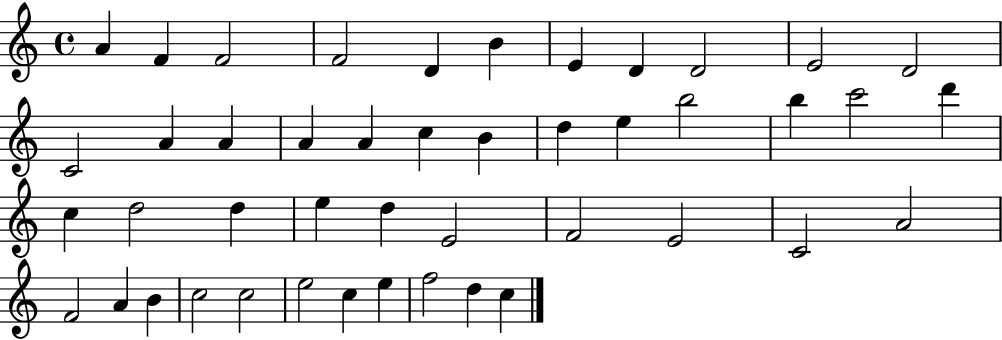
X:1
T:
M:C
L:1/8
K:C
A2 F2 F4 | F4 D2 B2 | E2 D2 D4 | E4 D4 |
C4 A2 A2 | A2 A2 c2 B2 | d2 e2 b4 | b2 c'4 d'2 |
c2 d4 d2 | e2 d2 E4 | F4 E4 | C4 A4 |
F4 A2 B2 | c4 c4 | e4 c2 e2 | f4 d2 c2 |]